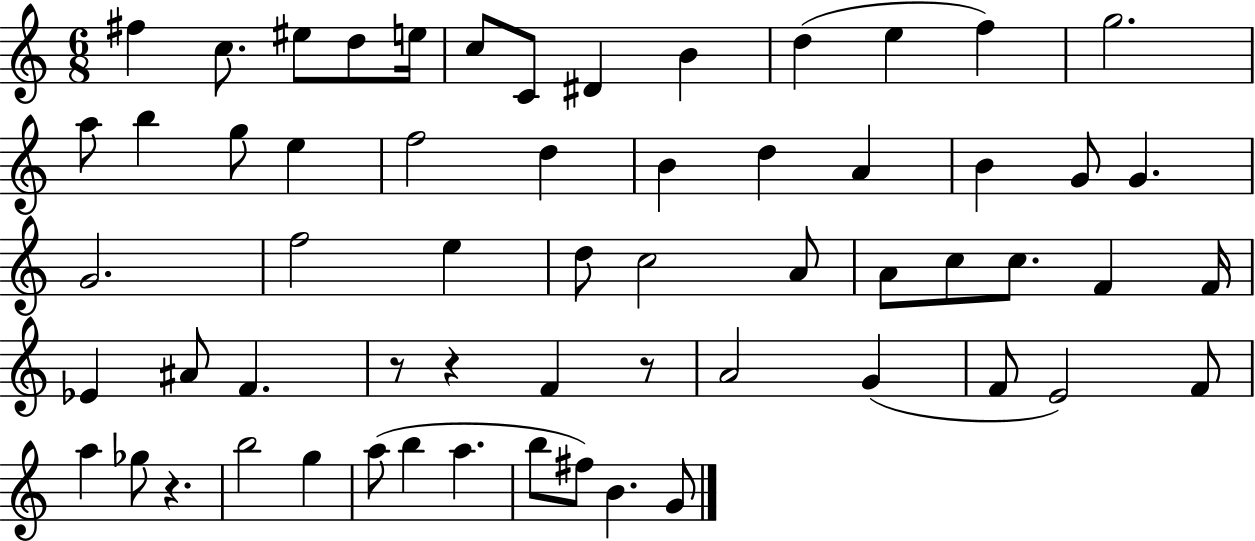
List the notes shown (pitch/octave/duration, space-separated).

F#5/q C5/e. E#5/e D5/e E5/s C5/e C4/e D#4/q B4/q D5/q E5/q F5/q G5/h. A5/e B5/q G5/e E5/q F5/h D5/q B4/q D5/q A4/q B4/q G4/e G4/q. G4/h. F5/h E5/q D5/e C5/h A4/e A4/e C5/e C5/e. F4/q F4/s Eb4/q A#4/e F4/q. R/e R/q F4/q R/e A4/h G4/q F4/e E4/h F4/e A5/q Gb5/e R/q. B5/h G5/q A5/e B5/q A5/q. B5/e F#5/e B4/q. G4/e